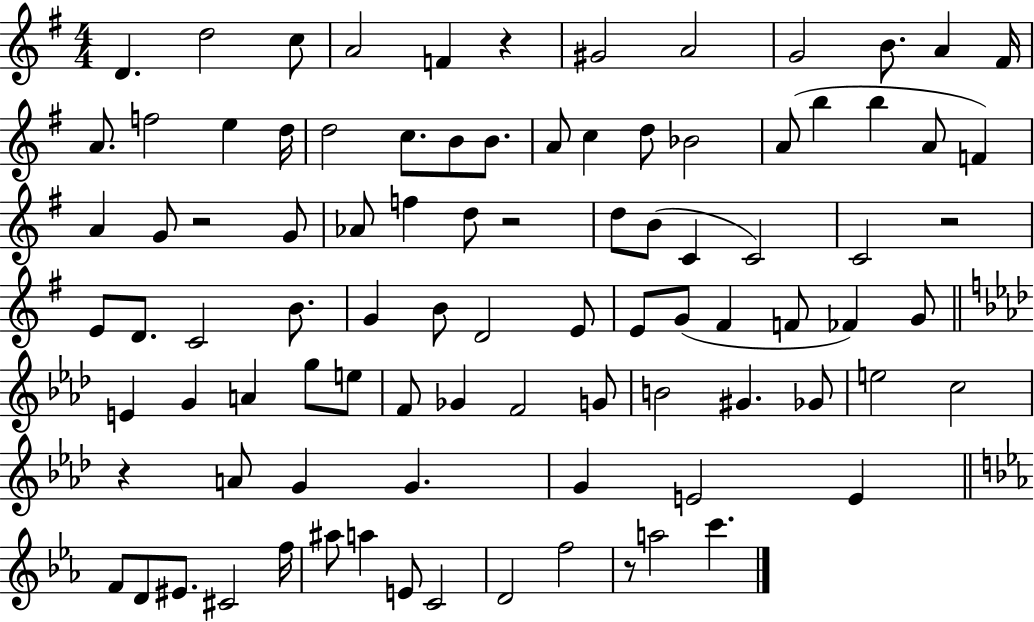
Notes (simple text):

D4/q. D5/h C5/e A4/h F4/q R/q G#4/h A4/h G4/h B4/e. A4/q F#4/s A4/e. F5/h E5/q D5/s D5/h C5/e. B4/e B4/e. A4/e C5/q D5/e Bb4/h A4/e B5/q B5/q A4/e F4/q A4/q G4/e R/h G4/e Ab4/e F5/q D5/e R/h D5/e B4/e C4/q C4/h C4/h R/h E4/e D4/e. C4/h B4/e. G4/q B4/e D4/h E4/e E4/e G4/e F#4/q F4/e Fb4/q G4/e E4/q G4/q A4/q G5/e E5/e F4/e Gb4/q F4/h G4/e B4/h G#4/q. Gb4/e E5/h C5/h R/q A4/e G4/q G4/q. G4/q E4/h E4/q F4/e D4/e E#4/e. C#4/h F5/s A#5/e A5/q E4/e C4/h D4/h F5/h R/e A5/h C6/q.